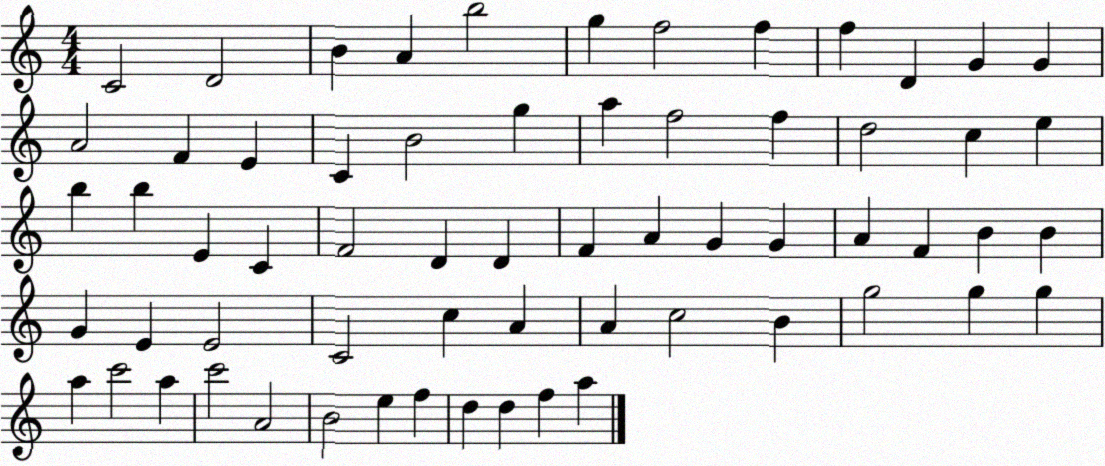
X:1
T:
M:4/4
L:1/8
K:C
C4 D4 | B2 A2 b4 | g2 f4 f2 | f2 D2 G2 G2 |
A4 F2 E2 | C2 B4 g2 | a2 f4 f2 | d4 c2 e2 |
b2 b2 E2 C2 | F4 D2 D2 | F2 A2 G2 G2 | A2 F2 B2 B2 |
G2 E2 E4 | C4 c2 A2 | A2 c4 B2 | g4 g2 g2 |
a2 c'4 a2 | c'4 A4 | B4 e2 f2 | d2 d2 f2 a2 |]